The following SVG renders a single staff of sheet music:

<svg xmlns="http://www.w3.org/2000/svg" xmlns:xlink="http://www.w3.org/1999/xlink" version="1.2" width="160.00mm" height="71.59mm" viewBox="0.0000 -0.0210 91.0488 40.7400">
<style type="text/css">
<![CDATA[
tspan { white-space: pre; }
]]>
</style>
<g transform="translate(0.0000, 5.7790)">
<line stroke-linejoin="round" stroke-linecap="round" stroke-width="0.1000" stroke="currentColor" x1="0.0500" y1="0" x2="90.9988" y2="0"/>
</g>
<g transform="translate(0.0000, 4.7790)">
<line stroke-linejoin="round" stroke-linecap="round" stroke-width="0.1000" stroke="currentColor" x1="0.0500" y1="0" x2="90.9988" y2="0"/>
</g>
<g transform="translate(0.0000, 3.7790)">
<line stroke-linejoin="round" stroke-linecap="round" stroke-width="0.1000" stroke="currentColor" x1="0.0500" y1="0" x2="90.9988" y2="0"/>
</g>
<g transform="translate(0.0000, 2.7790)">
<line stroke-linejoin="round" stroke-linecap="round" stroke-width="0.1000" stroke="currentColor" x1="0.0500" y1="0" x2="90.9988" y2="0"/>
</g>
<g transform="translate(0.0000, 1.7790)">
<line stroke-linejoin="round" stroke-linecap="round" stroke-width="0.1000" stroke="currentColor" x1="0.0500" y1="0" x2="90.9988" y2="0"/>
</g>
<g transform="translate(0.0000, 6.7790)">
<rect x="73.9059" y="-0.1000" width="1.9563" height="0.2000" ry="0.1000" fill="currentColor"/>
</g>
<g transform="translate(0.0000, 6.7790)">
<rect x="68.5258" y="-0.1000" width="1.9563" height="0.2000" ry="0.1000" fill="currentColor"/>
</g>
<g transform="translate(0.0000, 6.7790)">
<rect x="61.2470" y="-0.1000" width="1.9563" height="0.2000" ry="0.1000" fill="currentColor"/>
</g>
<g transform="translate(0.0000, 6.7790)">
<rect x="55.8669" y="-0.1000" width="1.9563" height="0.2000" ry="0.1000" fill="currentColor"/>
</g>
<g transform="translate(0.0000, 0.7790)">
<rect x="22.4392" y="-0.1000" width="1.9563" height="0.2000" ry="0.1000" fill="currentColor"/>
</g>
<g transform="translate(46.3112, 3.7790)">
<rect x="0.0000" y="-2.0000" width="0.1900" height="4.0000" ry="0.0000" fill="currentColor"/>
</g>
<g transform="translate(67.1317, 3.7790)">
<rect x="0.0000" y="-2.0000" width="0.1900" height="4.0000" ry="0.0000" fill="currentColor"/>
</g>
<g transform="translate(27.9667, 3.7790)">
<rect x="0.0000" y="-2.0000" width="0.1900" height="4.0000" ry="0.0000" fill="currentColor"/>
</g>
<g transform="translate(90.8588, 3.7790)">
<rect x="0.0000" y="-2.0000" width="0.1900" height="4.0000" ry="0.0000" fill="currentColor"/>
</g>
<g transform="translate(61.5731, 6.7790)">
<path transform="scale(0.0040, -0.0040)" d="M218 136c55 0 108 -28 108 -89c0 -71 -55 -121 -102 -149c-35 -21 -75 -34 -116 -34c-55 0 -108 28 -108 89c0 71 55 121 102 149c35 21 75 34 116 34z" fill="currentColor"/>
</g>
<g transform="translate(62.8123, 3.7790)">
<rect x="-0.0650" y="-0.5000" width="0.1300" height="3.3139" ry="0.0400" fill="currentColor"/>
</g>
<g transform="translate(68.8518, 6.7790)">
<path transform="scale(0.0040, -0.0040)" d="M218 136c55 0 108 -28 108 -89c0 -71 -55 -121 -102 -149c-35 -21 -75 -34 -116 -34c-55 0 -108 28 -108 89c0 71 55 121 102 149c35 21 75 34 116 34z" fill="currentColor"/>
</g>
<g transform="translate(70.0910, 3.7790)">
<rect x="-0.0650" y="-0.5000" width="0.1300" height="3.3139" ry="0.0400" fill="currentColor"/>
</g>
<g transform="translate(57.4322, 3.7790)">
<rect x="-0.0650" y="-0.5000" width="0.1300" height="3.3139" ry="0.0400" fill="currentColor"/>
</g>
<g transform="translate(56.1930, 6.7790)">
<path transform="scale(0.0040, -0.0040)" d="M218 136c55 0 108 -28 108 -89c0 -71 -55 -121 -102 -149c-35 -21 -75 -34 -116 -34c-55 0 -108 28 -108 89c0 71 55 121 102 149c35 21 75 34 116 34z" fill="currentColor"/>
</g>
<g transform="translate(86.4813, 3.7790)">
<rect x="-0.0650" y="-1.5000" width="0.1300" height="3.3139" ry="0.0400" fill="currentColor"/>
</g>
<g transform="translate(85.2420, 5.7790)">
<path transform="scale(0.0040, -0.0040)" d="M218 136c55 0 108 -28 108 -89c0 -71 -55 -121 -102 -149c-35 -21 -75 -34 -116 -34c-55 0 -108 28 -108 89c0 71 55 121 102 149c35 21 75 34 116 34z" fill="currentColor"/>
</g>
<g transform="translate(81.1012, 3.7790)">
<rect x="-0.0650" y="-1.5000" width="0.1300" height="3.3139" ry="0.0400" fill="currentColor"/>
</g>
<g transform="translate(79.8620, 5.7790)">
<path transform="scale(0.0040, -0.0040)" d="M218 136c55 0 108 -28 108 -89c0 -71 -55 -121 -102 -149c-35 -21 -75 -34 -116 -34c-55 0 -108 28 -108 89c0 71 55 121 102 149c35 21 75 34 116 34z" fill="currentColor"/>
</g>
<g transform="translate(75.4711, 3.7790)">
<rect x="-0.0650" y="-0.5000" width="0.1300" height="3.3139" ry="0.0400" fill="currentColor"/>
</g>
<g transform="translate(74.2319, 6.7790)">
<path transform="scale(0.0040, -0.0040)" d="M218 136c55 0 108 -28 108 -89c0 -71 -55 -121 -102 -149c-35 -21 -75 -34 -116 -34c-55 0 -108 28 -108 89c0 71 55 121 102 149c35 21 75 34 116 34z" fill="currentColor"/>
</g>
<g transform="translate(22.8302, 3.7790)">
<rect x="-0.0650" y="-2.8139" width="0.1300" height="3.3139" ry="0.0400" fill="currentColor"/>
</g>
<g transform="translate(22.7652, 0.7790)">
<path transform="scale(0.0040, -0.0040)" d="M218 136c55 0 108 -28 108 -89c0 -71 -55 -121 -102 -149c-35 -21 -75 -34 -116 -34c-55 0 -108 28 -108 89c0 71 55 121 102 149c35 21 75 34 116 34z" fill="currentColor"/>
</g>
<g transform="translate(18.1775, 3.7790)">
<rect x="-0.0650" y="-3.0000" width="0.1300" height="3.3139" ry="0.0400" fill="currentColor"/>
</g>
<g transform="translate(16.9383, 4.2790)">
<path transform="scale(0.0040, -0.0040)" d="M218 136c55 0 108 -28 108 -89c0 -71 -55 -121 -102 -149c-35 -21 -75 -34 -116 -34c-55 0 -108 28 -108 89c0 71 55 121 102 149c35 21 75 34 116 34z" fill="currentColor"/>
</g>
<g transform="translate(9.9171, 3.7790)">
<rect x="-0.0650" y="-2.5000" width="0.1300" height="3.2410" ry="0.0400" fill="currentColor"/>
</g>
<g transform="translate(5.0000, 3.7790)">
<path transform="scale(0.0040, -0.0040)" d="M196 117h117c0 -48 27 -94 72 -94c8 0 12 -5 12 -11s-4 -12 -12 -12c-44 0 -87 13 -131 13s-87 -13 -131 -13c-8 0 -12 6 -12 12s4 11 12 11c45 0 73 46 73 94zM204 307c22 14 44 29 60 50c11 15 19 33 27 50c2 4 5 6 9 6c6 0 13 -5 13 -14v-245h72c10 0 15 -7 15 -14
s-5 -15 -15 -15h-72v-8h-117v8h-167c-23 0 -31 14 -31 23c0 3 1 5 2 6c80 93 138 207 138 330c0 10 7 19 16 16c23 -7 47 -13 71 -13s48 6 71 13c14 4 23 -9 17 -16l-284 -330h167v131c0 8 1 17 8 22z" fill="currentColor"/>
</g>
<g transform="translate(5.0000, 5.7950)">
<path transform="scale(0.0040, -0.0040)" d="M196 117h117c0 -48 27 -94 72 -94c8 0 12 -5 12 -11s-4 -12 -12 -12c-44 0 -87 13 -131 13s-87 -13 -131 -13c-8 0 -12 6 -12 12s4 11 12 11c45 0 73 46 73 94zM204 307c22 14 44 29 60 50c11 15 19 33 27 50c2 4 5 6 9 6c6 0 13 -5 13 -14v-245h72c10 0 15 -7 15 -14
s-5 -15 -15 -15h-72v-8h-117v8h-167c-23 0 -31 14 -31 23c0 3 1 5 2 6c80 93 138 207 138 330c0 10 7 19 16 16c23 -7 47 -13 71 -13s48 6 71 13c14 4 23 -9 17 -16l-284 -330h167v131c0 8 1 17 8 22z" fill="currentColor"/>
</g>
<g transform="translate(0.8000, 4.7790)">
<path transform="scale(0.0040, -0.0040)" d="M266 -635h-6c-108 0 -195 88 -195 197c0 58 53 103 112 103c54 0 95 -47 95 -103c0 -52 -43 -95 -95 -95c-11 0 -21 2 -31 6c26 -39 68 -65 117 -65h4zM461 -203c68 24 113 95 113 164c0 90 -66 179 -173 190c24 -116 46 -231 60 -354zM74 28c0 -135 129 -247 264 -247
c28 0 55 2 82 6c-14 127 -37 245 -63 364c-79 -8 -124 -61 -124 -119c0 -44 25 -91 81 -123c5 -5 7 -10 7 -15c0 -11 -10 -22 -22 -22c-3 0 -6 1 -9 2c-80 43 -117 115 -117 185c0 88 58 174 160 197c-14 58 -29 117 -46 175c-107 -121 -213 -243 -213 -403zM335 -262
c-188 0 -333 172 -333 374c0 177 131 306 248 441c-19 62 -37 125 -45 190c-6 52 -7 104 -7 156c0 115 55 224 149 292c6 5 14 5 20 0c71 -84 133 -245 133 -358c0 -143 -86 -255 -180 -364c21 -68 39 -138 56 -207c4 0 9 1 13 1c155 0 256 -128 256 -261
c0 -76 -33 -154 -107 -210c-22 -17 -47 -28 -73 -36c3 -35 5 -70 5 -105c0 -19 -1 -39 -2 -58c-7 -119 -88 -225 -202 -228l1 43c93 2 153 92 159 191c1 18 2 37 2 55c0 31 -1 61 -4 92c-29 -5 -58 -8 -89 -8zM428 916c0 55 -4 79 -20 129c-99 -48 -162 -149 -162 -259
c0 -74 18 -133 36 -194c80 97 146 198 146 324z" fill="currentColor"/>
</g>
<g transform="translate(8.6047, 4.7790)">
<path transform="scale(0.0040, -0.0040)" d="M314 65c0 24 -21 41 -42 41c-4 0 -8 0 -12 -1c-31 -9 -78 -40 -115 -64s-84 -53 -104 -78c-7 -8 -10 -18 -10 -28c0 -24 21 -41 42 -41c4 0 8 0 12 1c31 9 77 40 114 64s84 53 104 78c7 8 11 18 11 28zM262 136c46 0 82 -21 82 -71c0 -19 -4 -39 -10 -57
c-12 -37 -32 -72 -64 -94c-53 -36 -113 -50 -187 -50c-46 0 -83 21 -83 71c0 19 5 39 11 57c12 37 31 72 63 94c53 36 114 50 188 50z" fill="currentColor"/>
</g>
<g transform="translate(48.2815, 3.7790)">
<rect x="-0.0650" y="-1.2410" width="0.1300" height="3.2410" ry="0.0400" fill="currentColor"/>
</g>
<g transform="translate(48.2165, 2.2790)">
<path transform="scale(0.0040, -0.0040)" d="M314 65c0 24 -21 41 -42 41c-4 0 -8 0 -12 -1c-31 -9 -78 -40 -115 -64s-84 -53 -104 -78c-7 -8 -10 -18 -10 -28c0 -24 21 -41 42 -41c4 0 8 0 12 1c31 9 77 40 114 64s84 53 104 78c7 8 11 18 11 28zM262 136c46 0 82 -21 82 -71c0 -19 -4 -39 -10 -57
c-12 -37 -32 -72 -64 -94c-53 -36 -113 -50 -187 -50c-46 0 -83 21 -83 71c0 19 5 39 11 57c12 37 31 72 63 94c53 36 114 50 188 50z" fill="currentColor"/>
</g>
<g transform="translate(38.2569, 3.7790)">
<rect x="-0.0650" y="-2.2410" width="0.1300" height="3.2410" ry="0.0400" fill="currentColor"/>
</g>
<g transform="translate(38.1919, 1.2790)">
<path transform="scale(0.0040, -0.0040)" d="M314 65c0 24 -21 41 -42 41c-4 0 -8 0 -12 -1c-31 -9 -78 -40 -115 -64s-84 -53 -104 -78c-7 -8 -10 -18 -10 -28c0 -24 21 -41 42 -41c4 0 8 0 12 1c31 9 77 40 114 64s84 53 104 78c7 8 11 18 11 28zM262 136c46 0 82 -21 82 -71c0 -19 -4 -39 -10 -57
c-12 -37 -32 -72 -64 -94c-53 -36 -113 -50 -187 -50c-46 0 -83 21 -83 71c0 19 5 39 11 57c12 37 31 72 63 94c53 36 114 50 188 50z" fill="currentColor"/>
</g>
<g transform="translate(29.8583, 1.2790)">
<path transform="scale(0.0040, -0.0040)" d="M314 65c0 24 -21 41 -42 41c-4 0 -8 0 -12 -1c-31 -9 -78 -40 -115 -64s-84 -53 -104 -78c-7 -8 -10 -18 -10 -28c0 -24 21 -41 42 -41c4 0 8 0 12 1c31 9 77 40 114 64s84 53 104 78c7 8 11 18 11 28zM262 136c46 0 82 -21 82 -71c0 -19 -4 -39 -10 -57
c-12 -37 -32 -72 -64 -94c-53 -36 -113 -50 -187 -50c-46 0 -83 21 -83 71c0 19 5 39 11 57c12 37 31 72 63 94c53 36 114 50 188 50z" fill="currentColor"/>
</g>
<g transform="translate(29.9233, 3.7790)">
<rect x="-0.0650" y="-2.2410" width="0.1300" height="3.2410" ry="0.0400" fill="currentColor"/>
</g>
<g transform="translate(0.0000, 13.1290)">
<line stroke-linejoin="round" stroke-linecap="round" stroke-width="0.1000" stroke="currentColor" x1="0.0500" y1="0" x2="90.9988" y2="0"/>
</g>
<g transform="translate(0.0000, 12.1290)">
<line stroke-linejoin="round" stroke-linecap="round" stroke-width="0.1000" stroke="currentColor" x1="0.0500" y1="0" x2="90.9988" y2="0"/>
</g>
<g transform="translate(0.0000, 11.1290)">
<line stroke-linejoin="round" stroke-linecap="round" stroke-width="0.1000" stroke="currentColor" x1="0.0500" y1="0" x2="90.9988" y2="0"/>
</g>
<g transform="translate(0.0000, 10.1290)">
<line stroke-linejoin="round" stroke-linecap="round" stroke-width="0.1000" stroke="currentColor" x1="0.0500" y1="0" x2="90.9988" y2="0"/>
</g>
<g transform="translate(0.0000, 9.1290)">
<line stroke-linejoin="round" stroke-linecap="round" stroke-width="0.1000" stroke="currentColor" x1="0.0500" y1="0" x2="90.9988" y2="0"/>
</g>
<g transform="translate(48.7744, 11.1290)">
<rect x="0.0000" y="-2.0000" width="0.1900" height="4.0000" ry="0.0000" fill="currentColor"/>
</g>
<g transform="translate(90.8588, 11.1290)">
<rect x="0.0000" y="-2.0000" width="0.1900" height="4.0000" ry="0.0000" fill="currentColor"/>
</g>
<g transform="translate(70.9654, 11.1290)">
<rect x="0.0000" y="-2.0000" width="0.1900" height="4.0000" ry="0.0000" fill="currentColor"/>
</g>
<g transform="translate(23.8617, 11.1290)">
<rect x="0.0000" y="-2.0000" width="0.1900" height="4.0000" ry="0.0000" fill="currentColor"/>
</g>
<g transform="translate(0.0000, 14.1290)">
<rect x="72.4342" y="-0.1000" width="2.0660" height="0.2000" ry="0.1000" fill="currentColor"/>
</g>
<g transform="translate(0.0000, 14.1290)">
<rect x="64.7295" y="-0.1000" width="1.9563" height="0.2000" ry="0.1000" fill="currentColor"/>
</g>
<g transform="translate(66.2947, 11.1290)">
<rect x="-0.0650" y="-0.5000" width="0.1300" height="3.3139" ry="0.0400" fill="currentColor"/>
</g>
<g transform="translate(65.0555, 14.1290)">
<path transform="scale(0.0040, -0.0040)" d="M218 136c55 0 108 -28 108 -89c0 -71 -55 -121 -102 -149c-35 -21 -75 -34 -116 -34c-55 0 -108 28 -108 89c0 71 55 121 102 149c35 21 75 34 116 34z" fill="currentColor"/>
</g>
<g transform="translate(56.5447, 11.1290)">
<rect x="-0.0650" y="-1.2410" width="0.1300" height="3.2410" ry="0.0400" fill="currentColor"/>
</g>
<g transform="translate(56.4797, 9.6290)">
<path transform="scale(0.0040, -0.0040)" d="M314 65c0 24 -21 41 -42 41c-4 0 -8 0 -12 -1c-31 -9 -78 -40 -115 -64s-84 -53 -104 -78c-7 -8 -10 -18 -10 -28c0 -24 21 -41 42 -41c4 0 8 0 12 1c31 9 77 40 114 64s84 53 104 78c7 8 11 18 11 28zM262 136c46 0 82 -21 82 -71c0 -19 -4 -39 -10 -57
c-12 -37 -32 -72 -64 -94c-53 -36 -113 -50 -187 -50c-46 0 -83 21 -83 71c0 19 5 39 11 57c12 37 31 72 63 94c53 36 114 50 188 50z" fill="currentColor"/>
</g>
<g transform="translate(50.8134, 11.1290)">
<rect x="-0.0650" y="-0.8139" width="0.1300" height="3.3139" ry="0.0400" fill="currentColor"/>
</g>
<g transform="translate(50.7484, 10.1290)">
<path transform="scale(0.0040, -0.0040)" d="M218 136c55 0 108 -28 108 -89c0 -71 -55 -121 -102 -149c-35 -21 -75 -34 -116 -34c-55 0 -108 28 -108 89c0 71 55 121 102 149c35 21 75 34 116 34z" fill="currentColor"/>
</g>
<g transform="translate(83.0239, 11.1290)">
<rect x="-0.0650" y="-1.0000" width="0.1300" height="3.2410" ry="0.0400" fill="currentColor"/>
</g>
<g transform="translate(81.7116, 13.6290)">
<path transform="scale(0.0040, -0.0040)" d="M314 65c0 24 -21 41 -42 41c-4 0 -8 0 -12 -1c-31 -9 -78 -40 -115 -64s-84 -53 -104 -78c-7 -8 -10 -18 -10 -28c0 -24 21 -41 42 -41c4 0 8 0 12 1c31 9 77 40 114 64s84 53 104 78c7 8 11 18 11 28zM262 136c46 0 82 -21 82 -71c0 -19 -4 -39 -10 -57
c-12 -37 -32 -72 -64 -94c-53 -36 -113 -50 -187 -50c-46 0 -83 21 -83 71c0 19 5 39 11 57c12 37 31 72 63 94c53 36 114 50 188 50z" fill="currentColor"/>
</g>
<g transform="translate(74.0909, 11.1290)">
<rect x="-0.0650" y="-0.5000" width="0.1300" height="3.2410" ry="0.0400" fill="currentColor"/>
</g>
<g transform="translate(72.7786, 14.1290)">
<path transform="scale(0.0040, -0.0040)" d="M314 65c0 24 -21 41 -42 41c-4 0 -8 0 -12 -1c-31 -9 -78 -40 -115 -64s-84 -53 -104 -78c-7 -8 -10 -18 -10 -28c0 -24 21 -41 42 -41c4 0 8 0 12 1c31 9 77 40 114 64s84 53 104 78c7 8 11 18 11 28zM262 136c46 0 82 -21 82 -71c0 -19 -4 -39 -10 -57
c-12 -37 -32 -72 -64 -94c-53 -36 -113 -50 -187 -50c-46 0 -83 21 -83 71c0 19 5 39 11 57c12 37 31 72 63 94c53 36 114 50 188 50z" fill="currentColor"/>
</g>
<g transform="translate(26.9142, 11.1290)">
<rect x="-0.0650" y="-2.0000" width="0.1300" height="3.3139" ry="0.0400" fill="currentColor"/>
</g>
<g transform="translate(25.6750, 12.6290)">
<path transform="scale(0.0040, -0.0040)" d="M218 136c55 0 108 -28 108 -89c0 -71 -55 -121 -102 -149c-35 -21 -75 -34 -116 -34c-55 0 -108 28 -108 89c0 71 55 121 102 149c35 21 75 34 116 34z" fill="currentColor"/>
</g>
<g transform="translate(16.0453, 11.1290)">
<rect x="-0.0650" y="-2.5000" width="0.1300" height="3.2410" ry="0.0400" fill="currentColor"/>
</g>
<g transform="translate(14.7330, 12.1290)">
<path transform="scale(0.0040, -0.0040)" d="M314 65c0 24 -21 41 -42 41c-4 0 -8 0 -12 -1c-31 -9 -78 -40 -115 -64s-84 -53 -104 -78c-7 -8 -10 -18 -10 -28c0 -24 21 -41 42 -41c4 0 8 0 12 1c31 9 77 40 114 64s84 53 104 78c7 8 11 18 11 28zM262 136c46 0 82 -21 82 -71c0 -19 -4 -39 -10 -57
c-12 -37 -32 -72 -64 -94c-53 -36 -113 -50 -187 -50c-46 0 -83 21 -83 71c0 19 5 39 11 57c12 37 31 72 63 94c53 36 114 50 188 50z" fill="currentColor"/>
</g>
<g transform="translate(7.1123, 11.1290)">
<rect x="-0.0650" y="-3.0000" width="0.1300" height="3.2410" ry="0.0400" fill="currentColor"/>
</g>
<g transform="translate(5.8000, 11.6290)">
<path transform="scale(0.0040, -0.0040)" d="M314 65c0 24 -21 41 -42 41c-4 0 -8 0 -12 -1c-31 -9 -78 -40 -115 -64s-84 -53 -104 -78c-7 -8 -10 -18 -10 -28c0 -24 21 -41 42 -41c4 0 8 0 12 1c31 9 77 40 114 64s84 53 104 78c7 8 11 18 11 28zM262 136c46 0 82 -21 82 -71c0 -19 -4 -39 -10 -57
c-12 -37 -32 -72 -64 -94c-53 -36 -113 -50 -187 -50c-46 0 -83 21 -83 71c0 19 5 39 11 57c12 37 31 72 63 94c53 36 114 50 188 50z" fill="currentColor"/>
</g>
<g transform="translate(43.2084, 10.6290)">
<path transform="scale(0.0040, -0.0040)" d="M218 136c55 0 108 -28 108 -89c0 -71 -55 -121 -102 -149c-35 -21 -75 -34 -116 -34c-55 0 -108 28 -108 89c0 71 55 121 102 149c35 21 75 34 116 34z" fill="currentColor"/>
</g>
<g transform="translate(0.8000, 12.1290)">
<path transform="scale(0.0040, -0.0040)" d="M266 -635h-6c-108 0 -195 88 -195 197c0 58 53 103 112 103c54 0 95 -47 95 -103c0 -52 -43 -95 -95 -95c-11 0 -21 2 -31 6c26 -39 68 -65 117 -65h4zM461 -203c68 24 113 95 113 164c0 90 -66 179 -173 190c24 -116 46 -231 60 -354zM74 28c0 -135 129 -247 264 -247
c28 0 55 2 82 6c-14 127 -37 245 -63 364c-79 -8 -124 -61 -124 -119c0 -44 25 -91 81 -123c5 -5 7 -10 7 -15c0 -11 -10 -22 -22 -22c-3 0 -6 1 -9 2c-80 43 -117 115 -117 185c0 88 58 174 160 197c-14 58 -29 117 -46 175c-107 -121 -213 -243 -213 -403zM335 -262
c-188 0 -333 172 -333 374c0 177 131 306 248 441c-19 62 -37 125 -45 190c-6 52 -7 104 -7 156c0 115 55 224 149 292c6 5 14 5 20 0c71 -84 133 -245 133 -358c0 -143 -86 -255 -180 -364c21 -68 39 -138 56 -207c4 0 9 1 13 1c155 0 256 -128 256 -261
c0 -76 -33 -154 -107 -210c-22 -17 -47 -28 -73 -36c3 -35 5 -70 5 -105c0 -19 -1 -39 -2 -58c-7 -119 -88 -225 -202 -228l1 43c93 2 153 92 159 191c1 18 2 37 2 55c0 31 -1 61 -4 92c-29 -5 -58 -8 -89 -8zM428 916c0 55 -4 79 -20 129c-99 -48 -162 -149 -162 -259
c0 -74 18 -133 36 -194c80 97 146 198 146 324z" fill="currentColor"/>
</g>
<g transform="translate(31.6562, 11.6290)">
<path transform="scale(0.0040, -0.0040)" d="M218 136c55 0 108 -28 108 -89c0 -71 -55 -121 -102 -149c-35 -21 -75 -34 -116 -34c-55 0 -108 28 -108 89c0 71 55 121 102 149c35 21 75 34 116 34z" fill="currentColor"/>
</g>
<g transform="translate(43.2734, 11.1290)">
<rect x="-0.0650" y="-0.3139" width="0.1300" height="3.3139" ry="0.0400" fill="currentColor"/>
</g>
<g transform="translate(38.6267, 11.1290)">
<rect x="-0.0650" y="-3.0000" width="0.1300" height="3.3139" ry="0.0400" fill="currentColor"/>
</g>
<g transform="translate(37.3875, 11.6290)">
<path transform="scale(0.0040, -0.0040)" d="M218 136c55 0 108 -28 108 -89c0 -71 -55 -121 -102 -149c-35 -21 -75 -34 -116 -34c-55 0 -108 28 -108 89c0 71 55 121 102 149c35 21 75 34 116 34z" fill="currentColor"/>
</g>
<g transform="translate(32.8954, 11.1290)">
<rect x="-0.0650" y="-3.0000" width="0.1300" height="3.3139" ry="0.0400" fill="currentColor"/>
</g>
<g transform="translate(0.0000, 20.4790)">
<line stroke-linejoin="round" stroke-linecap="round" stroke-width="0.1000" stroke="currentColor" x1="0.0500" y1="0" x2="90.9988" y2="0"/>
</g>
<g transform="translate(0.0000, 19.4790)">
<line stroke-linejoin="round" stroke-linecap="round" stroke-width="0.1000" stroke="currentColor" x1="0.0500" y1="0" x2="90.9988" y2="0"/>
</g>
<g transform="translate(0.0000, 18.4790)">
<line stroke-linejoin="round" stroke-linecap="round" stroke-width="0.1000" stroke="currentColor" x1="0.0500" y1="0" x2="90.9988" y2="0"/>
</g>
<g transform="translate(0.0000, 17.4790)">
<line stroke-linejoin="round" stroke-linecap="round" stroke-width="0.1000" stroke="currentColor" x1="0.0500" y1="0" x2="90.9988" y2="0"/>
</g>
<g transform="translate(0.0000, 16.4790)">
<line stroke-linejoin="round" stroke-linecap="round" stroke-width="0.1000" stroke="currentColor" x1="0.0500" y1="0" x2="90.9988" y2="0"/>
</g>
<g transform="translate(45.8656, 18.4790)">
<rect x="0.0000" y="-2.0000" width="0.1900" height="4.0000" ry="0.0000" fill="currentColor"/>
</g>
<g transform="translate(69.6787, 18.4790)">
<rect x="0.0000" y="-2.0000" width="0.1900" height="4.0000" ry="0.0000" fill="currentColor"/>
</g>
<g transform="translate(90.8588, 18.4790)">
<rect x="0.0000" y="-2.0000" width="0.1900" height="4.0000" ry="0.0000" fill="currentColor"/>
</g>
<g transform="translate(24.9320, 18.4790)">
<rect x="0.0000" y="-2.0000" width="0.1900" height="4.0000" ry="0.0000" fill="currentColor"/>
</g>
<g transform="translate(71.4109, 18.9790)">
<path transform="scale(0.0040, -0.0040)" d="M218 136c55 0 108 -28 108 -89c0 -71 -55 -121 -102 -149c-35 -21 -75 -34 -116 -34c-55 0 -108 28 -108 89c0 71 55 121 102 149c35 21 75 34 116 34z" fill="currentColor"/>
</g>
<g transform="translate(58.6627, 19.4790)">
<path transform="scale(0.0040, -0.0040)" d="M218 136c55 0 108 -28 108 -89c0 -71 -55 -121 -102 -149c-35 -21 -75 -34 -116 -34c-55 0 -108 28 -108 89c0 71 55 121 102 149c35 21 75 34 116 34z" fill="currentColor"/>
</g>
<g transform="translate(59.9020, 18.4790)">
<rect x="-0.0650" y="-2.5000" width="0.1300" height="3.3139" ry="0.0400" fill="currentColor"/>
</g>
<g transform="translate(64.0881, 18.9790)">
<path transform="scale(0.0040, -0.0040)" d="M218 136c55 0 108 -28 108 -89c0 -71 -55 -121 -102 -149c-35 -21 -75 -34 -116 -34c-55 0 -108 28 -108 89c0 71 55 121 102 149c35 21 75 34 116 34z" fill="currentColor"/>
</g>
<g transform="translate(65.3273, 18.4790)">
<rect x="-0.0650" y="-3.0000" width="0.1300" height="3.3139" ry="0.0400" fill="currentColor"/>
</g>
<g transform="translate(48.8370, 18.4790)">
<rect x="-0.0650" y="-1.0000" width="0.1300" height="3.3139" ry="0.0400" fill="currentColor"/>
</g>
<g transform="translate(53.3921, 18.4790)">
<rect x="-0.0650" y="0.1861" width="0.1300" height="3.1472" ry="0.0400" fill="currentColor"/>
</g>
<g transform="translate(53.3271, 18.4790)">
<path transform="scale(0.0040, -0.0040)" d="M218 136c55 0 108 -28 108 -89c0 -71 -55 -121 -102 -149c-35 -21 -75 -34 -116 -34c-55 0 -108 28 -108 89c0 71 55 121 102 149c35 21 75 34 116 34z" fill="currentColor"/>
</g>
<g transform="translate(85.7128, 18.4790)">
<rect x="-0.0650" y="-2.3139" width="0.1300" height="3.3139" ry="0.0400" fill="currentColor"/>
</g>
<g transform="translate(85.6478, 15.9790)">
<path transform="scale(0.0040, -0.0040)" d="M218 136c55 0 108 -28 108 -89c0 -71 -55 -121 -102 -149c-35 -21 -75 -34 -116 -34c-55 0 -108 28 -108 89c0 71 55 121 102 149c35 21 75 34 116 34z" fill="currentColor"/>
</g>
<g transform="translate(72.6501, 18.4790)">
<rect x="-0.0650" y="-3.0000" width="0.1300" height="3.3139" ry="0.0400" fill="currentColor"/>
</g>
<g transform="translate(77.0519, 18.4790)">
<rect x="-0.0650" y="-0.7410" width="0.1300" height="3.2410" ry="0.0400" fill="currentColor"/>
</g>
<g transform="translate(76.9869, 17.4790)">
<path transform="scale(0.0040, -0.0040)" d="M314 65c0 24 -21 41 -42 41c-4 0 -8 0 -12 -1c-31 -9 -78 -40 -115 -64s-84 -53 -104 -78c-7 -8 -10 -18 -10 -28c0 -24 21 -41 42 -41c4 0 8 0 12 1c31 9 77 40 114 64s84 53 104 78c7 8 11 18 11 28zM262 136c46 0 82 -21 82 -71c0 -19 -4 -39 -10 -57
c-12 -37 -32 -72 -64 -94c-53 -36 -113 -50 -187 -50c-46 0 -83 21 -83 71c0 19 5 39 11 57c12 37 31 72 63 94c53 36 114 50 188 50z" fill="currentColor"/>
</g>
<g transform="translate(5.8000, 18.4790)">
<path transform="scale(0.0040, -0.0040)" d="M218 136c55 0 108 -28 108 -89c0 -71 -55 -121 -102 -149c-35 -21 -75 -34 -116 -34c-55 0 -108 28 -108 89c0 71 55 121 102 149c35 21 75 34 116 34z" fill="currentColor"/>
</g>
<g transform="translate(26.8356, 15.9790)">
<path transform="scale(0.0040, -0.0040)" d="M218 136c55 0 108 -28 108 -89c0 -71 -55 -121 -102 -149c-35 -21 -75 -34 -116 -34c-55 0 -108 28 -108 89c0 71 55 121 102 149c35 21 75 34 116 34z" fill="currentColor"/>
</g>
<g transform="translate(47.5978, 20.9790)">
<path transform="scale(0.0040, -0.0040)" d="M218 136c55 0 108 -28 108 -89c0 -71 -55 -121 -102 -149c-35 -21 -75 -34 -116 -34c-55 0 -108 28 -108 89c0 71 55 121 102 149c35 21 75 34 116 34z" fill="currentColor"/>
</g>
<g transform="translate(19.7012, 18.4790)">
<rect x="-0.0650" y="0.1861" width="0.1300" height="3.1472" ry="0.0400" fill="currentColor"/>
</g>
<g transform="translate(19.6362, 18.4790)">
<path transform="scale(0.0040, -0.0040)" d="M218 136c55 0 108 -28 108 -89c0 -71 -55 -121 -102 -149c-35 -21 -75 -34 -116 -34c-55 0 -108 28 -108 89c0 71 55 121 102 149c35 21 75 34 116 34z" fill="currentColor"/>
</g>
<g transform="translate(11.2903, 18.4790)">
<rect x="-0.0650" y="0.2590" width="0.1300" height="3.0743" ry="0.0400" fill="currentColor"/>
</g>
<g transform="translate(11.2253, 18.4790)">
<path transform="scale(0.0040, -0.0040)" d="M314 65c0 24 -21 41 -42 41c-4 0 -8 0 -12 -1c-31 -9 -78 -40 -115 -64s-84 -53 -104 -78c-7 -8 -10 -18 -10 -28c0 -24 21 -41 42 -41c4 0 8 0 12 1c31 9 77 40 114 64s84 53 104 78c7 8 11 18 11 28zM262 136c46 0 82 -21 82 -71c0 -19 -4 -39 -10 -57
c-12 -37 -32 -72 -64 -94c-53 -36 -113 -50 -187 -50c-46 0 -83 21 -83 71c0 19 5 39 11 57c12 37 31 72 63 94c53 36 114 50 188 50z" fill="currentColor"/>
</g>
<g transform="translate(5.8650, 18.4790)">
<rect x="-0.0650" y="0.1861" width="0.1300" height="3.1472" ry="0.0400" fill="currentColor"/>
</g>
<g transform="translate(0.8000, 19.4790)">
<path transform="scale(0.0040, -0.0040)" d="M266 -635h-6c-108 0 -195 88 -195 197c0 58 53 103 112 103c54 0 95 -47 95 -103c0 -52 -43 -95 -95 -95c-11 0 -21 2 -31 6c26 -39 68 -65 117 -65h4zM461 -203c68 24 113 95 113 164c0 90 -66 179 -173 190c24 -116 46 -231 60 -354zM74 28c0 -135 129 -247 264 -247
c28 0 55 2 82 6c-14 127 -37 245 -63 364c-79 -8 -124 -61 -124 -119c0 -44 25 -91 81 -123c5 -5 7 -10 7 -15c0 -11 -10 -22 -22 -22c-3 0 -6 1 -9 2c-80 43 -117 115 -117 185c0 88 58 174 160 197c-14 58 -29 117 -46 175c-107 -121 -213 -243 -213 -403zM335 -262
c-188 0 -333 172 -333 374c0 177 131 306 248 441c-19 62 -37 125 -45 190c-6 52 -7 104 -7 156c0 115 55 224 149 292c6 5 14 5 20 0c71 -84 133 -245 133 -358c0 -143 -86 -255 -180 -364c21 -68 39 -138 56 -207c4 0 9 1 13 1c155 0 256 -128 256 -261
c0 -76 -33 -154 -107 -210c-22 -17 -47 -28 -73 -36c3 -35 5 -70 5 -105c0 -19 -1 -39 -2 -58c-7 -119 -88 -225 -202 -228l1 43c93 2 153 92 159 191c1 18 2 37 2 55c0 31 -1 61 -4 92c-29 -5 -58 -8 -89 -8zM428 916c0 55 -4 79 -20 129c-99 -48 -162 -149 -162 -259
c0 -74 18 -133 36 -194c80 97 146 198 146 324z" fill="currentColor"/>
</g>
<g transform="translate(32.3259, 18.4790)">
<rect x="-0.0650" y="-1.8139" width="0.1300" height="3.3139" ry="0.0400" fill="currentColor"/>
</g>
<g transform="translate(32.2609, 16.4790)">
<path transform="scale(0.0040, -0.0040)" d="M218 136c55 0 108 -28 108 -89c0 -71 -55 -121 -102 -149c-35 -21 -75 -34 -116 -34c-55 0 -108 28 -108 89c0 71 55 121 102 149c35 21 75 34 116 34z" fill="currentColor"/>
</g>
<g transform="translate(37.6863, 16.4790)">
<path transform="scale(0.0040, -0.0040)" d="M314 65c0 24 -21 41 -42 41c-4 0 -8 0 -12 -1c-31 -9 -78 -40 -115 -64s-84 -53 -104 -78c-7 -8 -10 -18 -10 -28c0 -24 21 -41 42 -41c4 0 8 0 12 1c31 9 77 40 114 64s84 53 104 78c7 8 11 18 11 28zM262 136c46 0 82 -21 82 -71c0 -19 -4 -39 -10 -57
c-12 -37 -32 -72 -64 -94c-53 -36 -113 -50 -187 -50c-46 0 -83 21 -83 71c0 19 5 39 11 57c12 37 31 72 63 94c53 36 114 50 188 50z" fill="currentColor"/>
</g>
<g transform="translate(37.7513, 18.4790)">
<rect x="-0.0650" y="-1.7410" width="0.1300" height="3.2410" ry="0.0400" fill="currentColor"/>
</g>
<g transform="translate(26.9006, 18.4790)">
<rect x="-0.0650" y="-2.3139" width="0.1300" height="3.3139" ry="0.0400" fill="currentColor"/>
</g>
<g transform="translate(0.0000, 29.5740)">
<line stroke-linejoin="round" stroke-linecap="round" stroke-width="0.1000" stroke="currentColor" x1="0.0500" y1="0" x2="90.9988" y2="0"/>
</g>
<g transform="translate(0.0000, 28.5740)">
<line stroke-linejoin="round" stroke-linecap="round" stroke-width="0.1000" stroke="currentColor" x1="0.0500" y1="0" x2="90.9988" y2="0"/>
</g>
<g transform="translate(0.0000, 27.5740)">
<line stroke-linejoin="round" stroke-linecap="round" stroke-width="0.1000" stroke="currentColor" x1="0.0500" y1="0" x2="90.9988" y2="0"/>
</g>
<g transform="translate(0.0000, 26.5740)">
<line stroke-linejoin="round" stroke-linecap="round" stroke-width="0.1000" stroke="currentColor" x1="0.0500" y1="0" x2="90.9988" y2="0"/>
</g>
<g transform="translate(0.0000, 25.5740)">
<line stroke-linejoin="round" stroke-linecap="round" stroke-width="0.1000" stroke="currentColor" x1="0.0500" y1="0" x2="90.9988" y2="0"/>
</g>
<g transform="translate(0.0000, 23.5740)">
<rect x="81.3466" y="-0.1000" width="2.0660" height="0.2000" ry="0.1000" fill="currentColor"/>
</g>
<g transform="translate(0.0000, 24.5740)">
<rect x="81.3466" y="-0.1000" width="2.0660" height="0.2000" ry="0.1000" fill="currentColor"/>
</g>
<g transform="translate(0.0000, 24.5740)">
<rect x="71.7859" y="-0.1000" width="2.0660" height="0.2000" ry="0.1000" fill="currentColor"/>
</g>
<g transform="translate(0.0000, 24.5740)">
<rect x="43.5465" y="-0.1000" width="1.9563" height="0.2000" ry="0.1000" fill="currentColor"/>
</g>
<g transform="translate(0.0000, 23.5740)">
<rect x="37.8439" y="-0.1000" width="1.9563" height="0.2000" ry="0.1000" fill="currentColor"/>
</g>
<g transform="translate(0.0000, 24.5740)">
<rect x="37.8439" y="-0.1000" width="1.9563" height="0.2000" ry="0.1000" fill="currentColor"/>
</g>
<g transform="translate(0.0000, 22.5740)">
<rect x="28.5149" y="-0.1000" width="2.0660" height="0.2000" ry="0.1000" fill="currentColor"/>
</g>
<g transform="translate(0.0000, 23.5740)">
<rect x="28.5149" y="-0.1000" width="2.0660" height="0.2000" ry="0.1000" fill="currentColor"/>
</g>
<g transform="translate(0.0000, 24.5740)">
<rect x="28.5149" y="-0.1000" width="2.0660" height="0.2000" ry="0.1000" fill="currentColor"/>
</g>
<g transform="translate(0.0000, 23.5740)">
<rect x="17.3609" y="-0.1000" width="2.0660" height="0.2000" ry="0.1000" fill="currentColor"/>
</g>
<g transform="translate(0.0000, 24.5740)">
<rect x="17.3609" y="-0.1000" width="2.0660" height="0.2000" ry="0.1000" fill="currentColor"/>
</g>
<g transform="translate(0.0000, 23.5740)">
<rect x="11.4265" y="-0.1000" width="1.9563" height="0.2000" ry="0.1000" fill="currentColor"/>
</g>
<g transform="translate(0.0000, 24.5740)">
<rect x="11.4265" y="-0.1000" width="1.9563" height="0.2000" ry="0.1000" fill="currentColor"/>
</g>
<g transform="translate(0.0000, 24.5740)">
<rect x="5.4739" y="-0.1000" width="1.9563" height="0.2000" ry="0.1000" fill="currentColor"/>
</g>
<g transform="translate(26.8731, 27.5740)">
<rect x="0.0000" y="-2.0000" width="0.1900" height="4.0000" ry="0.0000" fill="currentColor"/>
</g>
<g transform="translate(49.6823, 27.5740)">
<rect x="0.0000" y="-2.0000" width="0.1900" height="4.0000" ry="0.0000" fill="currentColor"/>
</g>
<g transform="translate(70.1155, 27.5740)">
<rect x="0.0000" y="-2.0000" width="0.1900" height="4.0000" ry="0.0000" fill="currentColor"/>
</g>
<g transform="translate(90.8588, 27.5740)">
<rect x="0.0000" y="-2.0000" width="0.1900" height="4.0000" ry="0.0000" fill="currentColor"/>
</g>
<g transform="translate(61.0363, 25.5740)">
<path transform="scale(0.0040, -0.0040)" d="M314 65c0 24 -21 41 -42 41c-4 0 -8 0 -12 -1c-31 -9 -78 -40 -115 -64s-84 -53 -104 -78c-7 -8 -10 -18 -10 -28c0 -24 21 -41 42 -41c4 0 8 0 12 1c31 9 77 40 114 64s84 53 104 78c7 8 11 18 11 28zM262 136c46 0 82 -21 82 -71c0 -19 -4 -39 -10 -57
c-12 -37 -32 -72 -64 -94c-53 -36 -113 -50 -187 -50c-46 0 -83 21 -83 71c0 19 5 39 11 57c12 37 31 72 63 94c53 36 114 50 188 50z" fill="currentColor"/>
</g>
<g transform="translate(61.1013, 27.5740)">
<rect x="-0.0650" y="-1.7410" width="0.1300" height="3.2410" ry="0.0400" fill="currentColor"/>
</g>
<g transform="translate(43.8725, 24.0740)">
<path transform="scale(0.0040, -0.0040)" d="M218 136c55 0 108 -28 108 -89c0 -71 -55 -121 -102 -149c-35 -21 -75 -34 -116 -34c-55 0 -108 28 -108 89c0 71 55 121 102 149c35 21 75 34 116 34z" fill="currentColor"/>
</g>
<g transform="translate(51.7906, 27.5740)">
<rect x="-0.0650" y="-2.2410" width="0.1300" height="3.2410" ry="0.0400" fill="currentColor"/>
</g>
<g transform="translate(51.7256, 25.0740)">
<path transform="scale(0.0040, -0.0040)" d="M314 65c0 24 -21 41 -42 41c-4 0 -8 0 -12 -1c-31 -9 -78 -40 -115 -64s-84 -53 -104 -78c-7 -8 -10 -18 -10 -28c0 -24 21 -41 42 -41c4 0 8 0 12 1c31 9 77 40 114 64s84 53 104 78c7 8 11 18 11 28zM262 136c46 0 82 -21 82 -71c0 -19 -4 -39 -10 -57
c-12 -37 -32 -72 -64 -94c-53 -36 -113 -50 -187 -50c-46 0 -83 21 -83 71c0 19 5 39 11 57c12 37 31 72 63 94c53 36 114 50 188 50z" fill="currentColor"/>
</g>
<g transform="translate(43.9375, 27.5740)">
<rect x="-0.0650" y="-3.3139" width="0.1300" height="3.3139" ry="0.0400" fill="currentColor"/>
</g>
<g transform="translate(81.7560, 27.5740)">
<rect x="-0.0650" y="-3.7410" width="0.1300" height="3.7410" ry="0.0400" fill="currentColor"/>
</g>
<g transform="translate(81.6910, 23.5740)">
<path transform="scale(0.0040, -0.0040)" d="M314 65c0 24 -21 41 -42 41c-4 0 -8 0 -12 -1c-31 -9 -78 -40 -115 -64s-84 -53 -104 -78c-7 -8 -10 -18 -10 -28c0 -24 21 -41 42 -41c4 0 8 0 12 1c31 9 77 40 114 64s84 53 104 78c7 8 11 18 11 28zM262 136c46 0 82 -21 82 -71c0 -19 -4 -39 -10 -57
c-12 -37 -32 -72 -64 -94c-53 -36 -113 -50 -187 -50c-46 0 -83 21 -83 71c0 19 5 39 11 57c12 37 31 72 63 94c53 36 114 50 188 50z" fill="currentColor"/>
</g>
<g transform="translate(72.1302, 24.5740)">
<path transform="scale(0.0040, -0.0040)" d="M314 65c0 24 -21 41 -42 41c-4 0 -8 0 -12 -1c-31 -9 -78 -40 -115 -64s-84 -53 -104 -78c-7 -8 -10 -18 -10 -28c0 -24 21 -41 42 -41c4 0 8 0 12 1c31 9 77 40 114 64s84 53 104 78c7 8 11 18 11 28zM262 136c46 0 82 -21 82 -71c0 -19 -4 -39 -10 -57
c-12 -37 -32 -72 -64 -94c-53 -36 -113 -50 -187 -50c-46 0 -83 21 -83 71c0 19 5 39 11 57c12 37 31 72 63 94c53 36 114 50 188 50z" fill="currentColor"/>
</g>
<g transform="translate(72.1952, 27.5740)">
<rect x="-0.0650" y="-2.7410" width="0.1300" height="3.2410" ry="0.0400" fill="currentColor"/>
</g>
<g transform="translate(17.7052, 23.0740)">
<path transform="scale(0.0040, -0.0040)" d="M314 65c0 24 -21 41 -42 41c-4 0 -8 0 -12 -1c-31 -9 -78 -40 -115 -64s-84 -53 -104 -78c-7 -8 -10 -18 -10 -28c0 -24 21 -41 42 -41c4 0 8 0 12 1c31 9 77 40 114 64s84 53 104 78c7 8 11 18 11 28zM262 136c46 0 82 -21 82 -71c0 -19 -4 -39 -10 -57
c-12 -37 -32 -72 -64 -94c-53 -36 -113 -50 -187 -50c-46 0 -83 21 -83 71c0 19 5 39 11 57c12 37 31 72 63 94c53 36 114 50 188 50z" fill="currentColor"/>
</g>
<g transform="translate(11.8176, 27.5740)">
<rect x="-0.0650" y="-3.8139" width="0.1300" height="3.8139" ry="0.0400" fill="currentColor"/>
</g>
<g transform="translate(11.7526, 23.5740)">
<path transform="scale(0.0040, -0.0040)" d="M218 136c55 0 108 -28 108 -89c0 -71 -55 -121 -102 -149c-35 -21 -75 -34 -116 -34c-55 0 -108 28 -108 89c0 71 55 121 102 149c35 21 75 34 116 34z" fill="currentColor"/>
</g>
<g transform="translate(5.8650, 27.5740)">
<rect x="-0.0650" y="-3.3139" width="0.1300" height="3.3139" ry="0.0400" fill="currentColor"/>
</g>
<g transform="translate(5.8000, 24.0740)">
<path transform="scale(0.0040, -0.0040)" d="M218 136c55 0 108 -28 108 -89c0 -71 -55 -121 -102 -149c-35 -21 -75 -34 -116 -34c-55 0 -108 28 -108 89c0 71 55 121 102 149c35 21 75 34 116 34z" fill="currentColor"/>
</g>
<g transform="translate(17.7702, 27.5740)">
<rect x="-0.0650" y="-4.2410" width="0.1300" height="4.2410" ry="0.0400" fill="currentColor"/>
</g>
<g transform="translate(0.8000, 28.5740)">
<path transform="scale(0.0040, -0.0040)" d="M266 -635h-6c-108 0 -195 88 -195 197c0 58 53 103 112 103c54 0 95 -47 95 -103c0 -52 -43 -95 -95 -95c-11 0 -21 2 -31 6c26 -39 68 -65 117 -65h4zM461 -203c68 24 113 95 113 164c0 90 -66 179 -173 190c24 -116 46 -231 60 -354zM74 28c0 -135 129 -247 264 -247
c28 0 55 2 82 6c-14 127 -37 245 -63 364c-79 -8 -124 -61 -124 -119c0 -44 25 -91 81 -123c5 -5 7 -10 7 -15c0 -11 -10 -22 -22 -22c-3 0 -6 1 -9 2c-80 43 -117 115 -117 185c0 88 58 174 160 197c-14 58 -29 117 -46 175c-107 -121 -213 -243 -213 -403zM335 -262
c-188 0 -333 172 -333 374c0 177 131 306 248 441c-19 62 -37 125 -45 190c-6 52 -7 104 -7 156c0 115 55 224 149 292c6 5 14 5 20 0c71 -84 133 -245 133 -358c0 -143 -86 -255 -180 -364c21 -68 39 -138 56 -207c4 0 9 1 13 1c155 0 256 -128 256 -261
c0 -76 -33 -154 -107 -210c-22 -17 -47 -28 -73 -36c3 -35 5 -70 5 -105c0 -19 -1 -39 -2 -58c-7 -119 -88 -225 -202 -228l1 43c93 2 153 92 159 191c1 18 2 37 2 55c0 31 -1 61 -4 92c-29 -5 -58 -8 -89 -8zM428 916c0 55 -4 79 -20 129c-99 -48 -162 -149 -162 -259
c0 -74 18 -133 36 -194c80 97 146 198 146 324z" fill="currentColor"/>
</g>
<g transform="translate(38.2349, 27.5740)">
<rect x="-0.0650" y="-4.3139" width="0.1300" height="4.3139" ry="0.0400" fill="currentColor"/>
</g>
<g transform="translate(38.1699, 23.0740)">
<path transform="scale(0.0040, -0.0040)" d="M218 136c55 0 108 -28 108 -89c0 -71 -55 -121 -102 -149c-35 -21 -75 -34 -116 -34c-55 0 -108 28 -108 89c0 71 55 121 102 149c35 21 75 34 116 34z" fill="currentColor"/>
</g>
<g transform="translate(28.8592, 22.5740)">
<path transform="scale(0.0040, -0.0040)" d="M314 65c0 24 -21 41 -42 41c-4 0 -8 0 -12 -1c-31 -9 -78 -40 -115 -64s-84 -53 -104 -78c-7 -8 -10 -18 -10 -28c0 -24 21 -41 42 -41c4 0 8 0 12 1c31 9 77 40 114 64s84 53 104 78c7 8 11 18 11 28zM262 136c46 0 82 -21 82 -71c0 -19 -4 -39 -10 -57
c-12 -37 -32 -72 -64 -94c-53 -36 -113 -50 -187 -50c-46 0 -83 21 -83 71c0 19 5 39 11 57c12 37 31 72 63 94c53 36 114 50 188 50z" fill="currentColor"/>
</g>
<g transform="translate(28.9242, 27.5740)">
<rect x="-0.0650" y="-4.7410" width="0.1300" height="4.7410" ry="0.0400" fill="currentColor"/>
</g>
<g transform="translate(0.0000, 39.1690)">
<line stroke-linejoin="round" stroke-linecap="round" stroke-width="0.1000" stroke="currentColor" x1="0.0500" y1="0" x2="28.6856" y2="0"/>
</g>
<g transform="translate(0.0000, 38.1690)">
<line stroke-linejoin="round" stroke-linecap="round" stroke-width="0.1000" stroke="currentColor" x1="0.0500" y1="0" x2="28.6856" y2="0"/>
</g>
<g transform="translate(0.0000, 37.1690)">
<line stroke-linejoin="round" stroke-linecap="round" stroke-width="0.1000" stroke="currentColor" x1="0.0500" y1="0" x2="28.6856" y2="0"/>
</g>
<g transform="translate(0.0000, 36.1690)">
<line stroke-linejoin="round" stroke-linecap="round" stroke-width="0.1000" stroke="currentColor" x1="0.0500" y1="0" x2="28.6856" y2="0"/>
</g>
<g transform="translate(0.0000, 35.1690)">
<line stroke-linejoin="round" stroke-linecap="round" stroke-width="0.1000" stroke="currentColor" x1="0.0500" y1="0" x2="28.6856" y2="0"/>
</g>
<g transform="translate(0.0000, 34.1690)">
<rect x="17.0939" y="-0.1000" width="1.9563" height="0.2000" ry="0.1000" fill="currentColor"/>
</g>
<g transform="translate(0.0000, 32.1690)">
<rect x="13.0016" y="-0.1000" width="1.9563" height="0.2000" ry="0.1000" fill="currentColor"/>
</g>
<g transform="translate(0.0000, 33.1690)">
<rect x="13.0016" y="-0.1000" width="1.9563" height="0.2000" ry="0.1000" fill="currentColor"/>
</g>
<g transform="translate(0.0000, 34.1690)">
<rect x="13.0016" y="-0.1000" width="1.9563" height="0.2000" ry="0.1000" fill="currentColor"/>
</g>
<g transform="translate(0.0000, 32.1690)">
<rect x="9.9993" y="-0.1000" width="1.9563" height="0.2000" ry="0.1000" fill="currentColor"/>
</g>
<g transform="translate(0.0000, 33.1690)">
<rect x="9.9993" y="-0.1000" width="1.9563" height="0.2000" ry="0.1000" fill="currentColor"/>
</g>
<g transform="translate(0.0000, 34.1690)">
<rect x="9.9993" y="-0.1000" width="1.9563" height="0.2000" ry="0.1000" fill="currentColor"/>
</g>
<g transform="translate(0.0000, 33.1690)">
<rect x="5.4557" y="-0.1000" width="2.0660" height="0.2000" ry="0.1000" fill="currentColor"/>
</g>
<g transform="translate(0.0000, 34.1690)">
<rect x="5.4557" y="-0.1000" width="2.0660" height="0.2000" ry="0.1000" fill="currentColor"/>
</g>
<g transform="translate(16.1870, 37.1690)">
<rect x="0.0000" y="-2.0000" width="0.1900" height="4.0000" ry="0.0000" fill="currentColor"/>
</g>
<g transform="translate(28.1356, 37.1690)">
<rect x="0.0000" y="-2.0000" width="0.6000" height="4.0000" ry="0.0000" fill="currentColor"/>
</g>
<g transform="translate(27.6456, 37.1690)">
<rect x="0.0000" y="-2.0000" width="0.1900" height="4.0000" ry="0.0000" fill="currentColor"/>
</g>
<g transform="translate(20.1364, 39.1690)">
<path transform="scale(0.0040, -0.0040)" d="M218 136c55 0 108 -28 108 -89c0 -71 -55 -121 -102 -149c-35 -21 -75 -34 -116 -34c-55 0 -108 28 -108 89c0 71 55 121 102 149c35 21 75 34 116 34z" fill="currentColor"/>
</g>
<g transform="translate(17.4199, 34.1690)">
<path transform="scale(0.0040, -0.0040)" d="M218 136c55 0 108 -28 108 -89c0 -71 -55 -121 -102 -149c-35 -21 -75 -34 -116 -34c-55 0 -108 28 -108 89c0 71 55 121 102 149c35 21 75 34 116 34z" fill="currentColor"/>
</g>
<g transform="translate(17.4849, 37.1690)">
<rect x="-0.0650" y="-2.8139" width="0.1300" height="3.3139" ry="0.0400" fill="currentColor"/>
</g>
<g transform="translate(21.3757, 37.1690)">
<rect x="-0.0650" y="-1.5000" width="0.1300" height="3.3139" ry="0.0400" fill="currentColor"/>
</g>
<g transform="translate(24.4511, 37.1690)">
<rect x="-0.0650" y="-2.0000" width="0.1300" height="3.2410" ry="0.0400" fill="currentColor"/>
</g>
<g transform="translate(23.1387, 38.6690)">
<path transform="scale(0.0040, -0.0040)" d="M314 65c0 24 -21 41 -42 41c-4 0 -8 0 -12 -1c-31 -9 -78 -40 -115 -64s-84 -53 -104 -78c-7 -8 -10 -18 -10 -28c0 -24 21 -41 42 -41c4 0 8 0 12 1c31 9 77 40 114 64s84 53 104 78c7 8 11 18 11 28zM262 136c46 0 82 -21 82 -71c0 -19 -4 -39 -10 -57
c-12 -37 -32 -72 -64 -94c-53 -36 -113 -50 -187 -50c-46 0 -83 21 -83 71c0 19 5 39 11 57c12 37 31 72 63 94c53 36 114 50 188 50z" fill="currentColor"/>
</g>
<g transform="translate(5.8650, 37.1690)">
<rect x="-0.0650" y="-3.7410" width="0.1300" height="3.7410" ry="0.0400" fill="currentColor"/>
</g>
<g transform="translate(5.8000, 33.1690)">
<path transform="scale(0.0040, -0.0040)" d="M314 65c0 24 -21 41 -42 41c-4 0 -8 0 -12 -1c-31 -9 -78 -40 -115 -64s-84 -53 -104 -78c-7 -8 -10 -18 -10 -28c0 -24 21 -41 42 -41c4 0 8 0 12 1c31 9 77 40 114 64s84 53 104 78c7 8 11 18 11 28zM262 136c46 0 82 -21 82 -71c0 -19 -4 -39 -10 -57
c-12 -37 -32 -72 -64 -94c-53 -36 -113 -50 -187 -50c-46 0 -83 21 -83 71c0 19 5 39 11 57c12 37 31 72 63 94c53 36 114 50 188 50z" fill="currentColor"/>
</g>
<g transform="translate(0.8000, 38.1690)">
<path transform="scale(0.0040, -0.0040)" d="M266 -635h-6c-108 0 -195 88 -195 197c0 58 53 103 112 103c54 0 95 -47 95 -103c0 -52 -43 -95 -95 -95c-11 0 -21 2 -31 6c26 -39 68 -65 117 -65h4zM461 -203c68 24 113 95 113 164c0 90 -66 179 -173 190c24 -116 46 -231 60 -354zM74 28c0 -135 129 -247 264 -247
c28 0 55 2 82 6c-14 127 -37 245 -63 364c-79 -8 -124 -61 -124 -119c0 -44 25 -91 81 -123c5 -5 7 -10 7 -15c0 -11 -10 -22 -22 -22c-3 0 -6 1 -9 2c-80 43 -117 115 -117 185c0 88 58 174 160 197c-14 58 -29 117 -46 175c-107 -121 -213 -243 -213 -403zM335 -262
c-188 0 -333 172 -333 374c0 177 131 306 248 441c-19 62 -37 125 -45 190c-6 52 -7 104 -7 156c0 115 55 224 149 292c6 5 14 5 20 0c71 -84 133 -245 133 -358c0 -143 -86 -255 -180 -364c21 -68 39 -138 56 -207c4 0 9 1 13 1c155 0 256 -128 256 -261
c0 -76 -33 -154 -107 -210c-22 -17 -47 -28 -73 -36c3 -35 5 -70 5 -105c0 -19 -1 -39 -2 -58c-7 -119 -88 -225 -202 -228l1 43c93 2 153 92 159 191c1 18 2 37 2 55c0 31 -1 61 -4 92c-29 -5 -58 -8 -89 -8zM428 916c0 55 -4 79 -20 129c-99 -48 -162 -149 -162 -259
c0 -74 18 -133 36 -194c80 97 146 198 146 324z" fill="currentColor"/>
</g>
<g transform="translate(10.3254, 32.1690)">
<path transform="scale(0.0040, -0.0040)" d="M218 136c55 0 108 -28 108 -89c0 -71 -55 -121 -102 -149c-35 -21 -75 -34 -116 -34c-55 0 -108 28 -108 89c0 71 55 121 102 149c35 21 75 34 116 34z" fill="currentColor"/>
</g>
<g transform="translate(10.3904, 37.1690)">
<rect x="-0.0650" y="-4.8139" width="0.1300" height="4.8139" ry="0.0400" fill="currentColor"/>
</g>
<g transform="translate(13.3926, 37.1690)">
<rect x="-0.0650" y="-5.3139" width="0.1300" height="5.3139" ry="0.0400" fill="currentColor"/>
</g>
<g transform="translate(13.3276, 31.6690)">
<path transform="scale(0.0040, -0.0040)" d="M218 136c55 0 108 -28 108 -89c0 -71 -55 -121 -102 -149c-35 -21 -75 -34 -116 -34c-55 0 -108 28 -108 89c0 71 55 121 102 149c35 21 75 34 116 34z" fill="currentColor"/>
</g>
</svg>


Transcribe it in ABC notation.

X:1
T:
M:4/4
L:1/8
K:C
G4 A2 a2 | g4 g4 | e4 C2 C2 | C2 C2 E2 E2 |
A4 G4 | F2 A2 A2 c2 | d2 e4 C2 | C4 D4 |
B2 B4 B2 | g2 f2 f4 | D2 B2 G2 A2 | A2 d4 g2 |
b2 c'2 d'4 | e'4 d'2 b2 | g4 f4 | a4 c'4 |
c'4 e'2 f'2 | a2 E2 F4 |]